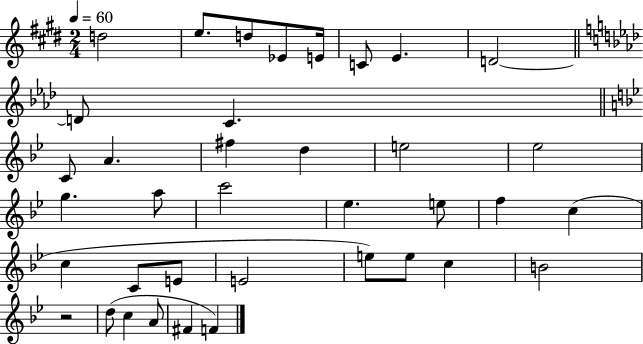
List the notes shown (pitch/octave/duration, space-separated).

D5/h E5/e. D5/e Eb4/e E4/s C4/e E4/q. D4/h D4/e C4/q. C4/e A4/q. F#5/q D5/q E5/h Eb5/h G5/q. A5/e C6/h Eb5/q. E5/e F5/q C5/q C5/q C4/e E4/e E4/h E5/e E5/e C5/q B4/h R/h D5/e C5/q A4/e F#4/q F4/q